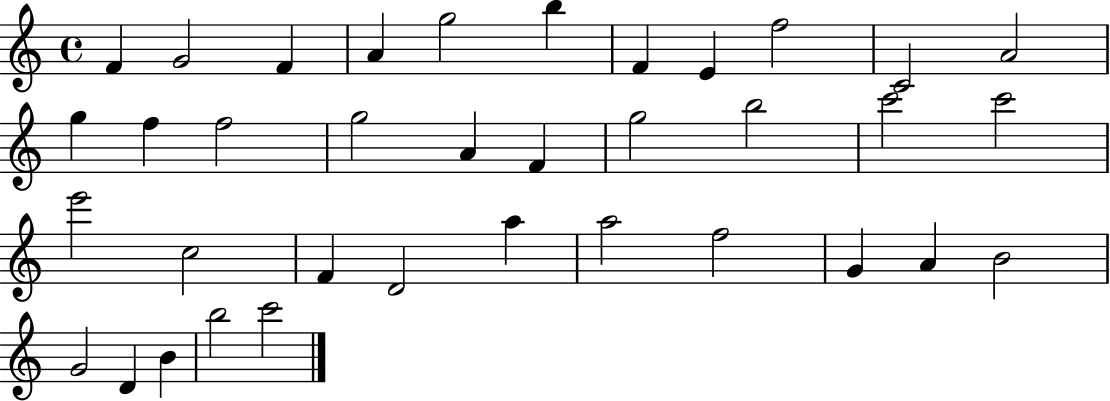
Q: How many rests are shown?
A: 0